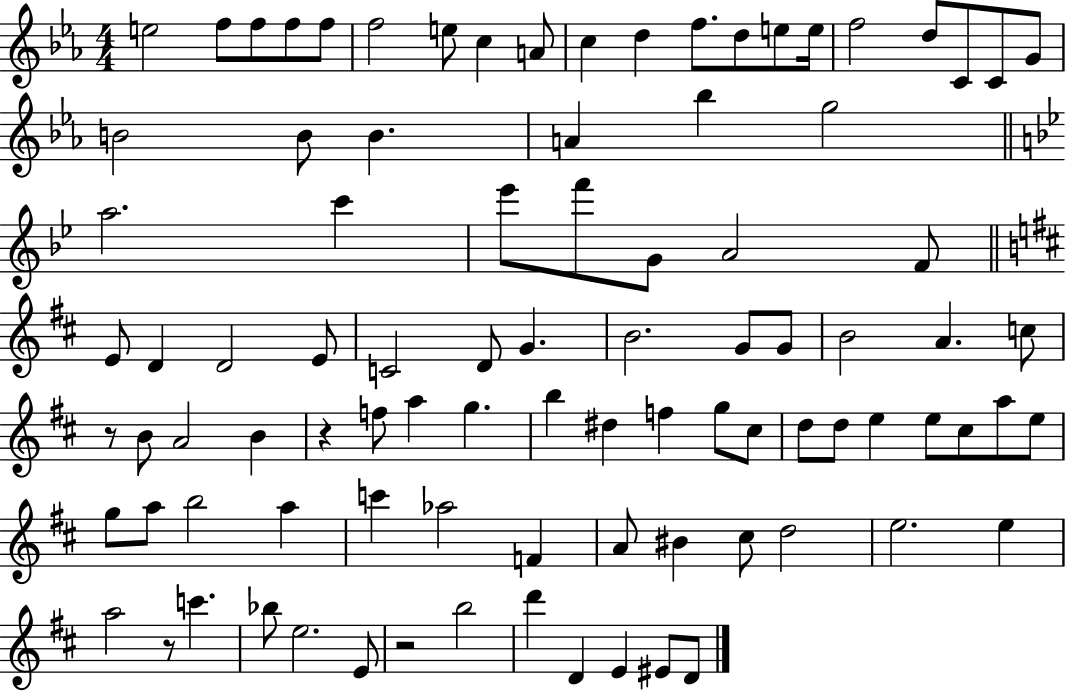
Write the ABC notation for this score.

X:1
T:
M:4/4
L:1/8
K:Eb
=e4 f f f f | f4 =e c2 =A | c2 d2 f3/2 d =e =e/2 | f4 d C C G |
=B4 =B =B3 | =A2 b2 g4 ||
K:Gm
a6 c'2 | e' f' G A4 F ||
K:Bm
E D2 D4 E | =C4 D G3 | B6 G G | B4 A3 =c |
z B A4 B2 | z2 =f a2 g3 | b2 ^d2 =f2 g c | d d e2 e c a e |
g a b4 a2 | =c'2 _a4 =F2 | A ^B2 c d4 | e6 e2 |
a4 z =c'3 | _b e6 E | z4 b4 | d'2 D2 E2 ^E D |]